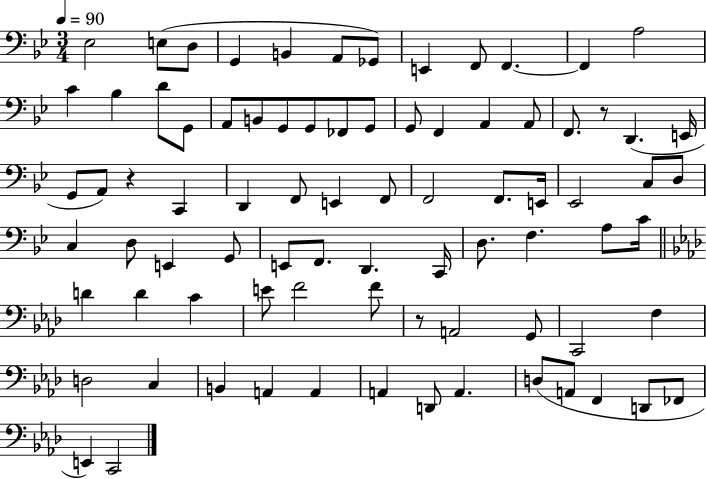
{
  \clef bass
  \numericTimeSignature
  \time 3/4
  \key bes \major
  \tempo 4 = 90
  ees2 e8( d8 | g,4 b,4 a,8 ges,8) | e,4 f,8 f,4.~ | f,4 a2 | \break c'4 bes4 d'8 g,8 | a,8 b,8 g,8 g,8 fes,8 g,8 | g,8 f,4 a,4 a,8 | f,8. r8 d,4.( e,16 | \break g,8 a,8) r4 c,4 | d,4 f,8 e,4 f,8 | f,2 f,8. e,16 | ees,2 c8 d8 | \break c4 d8 e,4 g,8 | e,8 f,8. d,4. c,16 | d8. f4. a8 c'16 | \bar "||" \break \key f \minor d'4 d'4 c'4 | e'8 f'2 f'8 | r8 a,2 g,8 | c,2 f4 | \break d2 c4 | b,4 a,4 a,4 | a,4 d,8 a,4. | d8( a,8 f,4 d,8 fes,8 | \break e,4) c,2 | \bar "|."
}